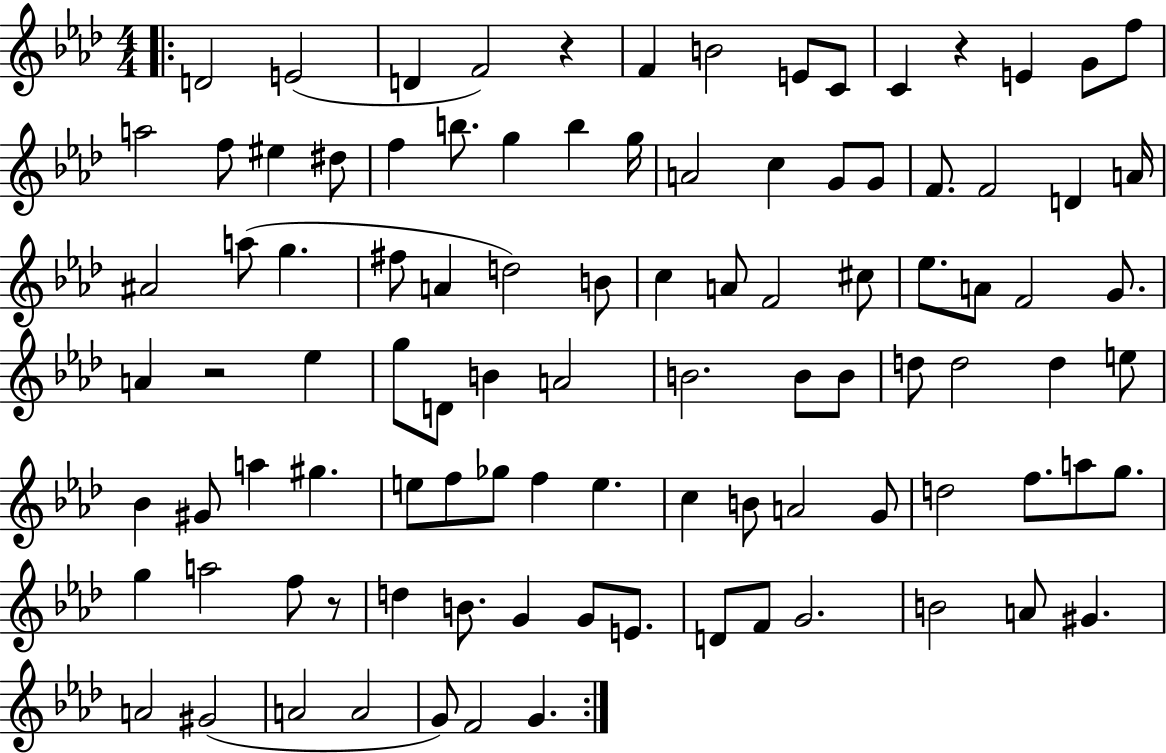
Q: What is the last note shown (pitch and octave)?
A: G4